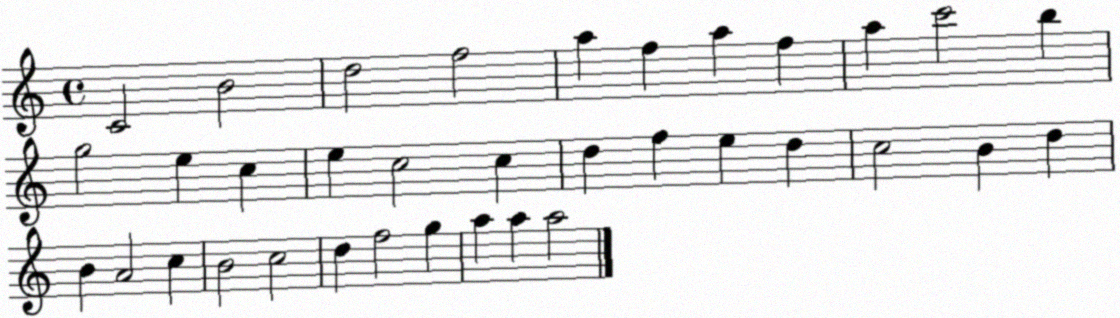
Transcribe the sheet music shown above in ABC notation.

X:1
T:
M:C
L:1/8
K:C
C4 B4 | d4 f4 | a2 f2 a2 f2 | a2 c'4 b2 |
g4 e2 c2 | e2 c4 c2 | d2 f2 e2 d2 | c4 B2 d2 |
B2 A4 c2 | B4 c4 | d2 f4 g2 | a2 a2 a4 |]